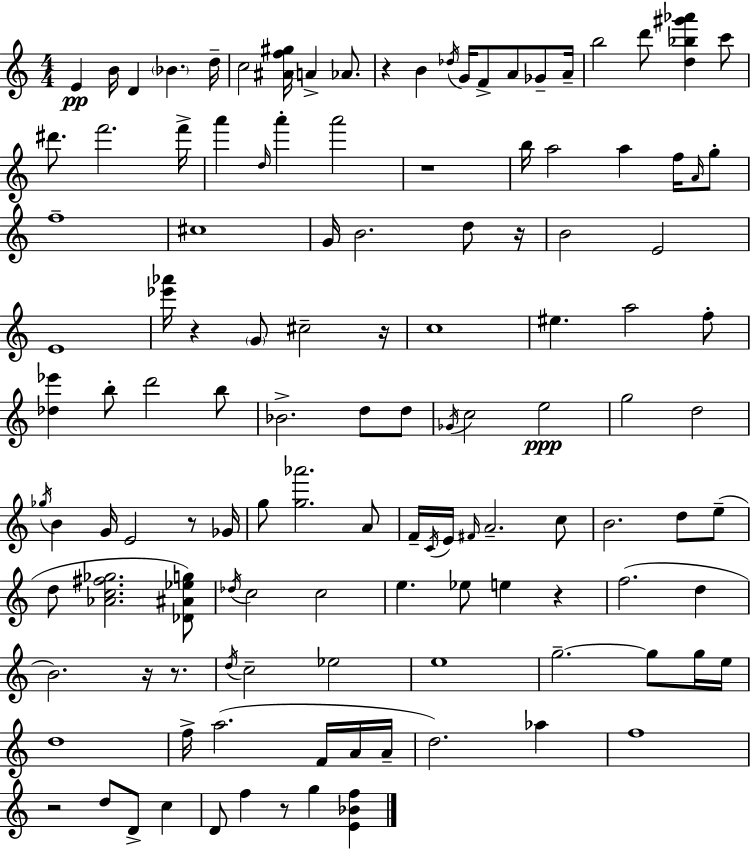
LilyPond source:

{
  \clef treble
  \numericTimeSignature
  \time 4/4
  \key c \major
  e'4\pp b'16 d'4 \parenthesize bes'4. d''16-- | c''2 <ais' f'' gis''>16 a'4-> aes'8. | r4 b'4 \acciaccatura { des''16 } g'16 f'8-> a'8 ges'8-- a'16-- | b''2 d'''8 <d'' bes'' gis''' aes'''>4 c'''8 | \break dis'''8. f'''2. f'''16-> | a'''4 \grace { d''16 } a'''4-. a'''2 | r1 | b''16 a''2 a''4 f''16 \grace { a'16 } g''8-. | \break f''1-- | cis''1 | g'16 b'2. d''8 r16 | b'2 e'2 | \break e'1 | <ees''' aes'''>16 r4 \parenthesize g'8 cis''2-- r16 | c''1 | eis''4. a''2 f''8-. | \break <des'' ees'''>4 b''8-. d'''2 b''8 | bes'2.-> d''8 d''8 | \acciaccatura { ges'16 } c''2 e''2\ppp | g''2 d''2 | \break \acciaccatura { ges''16 } b'4 g'16 e'2 r8 ges'16 | g''8 <g'' aes'''>2. a'8 | f'16-- \acciaccatura { c'16 } e'16 \grace { fis'16 } a'2.-- c''8 | b'2. d''8 e''8--( | \break d''8 <aes' c'' fis'' ges''>2. <des' ais' ees'' g''>8) | \acciaccatura { des''16 } c''2 c''2 | e''4. ees''8 e''4 r4 | f''2.( d''4 | \break b'2.) r16 r8. | \acciaccatura { d''16 } c''2-- ees''2 | e''1 | g''2.--~ g''8 g''16 e''16 | \break d''1 | f''16-> a''2.( f'16 a'16 a'16-- | d''2.) aes''4 | f''1 | \break r2 d''8 d'8-> c''4 | d'8 f''4 r8 g''4 <e' bes' f''>4 | \bar "|."
}